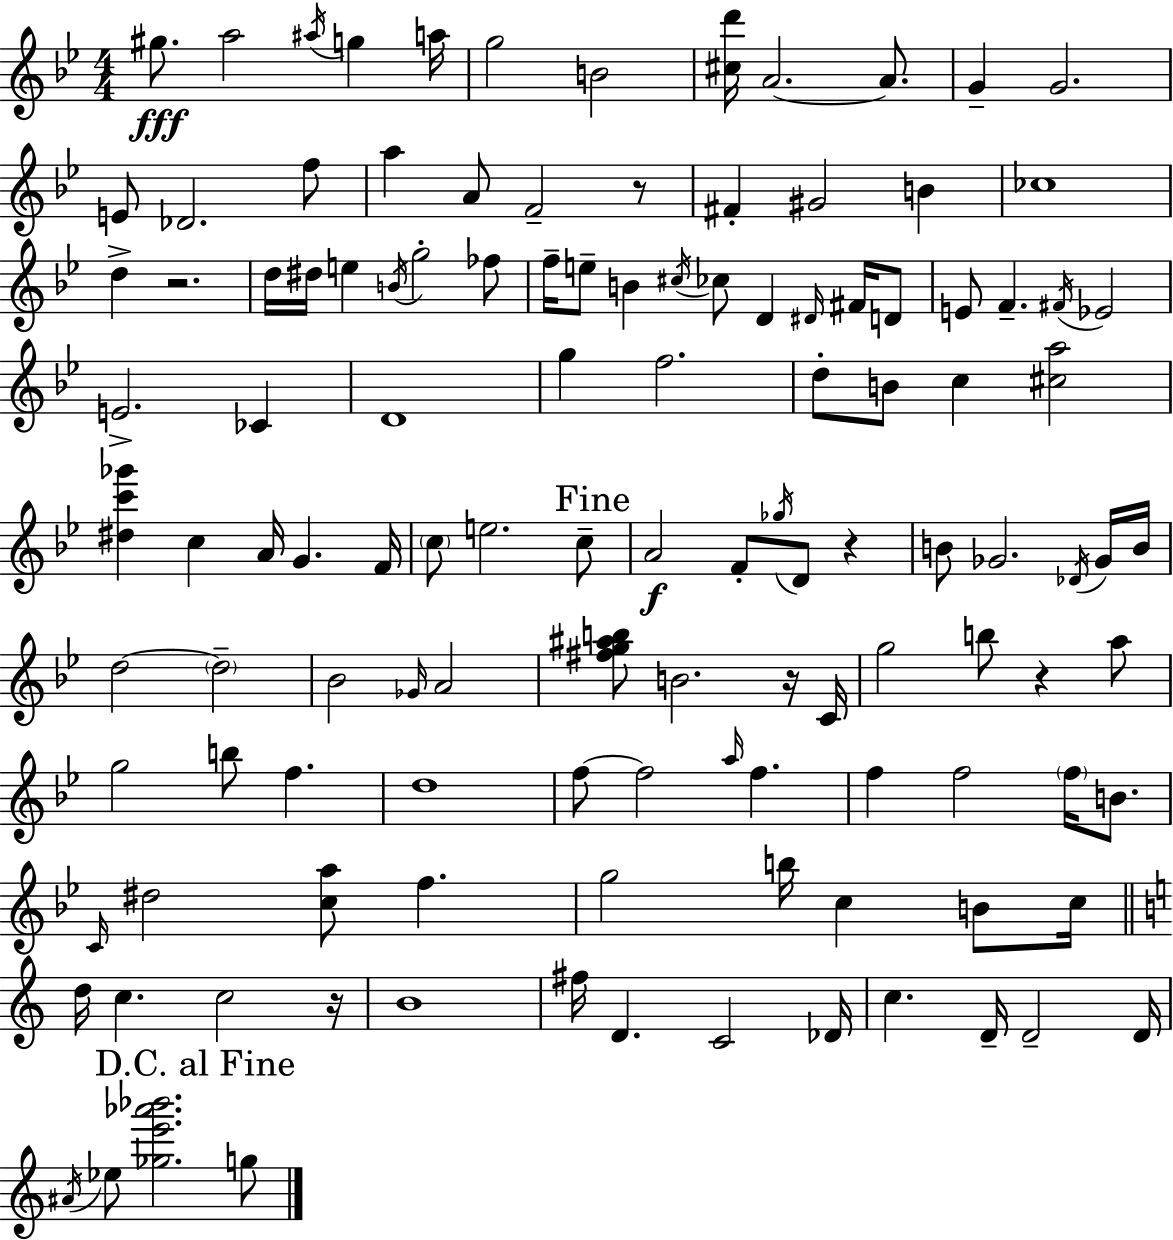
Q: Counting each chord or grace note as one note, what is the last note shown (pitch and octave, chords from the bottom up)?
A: G5